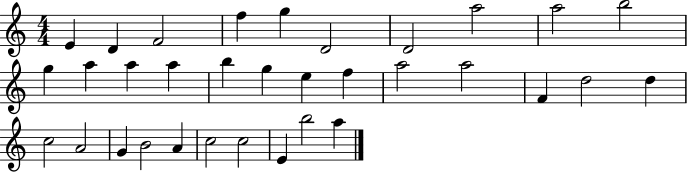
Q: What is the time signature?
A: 4/4